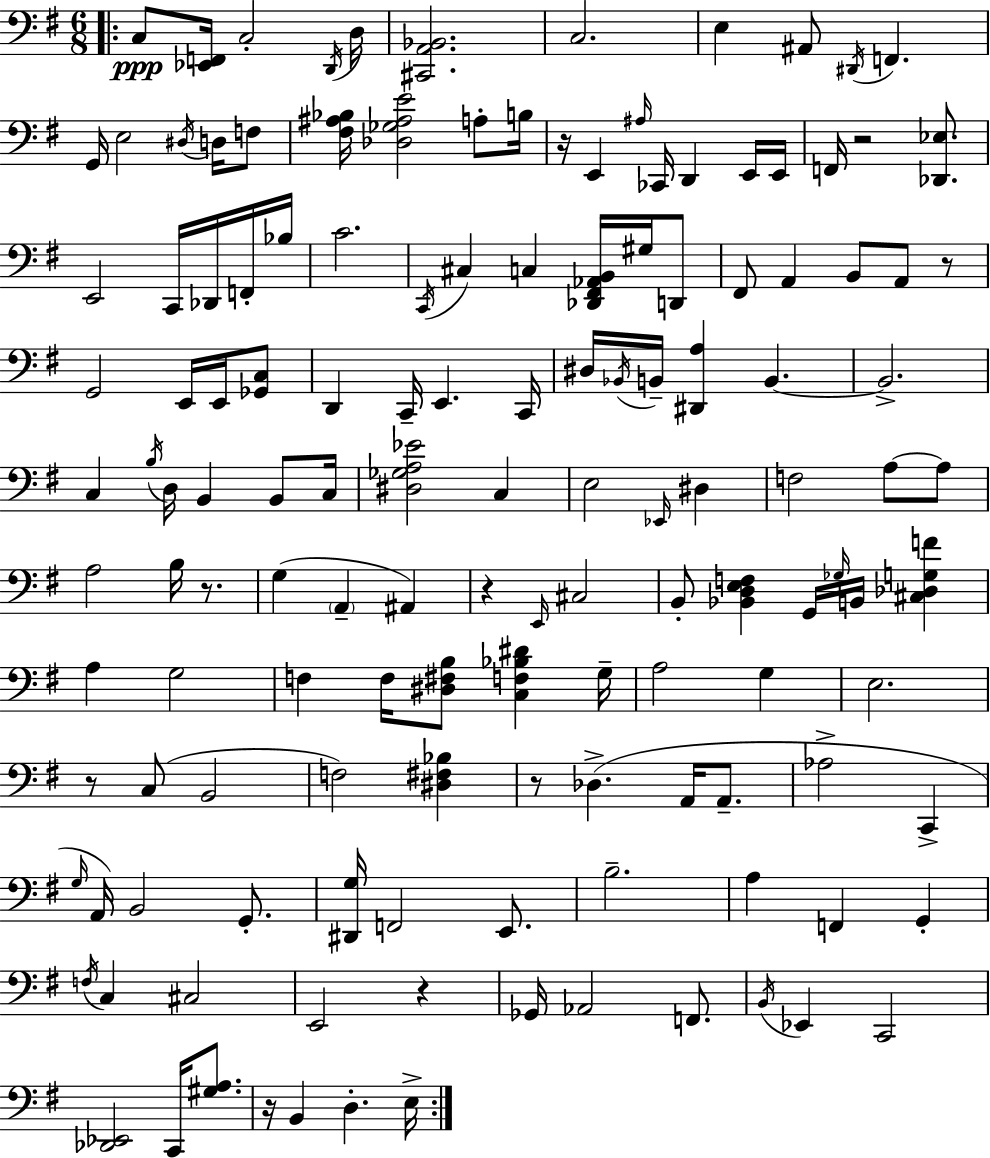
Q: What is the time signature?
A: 6/8